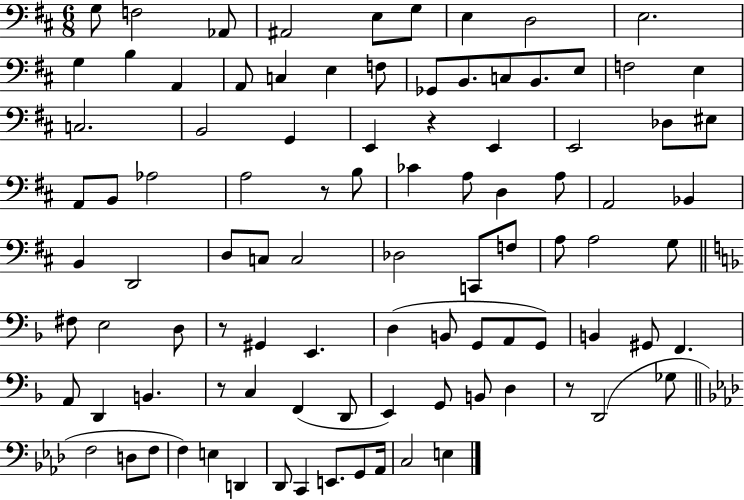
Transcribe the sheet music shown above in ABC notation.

X:1
T:
M:6/8
L:1/8
K:D clef=bass
G, =F,4 _A,, | ^A,,4 E, G, | E,2 D,4 | E,6 |
G,2 B,2 A,,2 | A,, =C,2 E,2 =F, | _G,, B,,3/2 =C, B,,3/2 E, | =F,4 E,2 |
=C,6 | B,,4 G,,2 | E,,2 z2 E,,2 | E,,4 _D, ^E, |
A,, B,, _A,4 | A,4 z B, | _C2 A, D,2 A, | A,,4 _B,,2 |
B,,2 D,,4 | D, =C, =C,4 | _D,4 =C,, =F, | A, A,4 G, ||
K:F clef=bass
^F, E,4 D, | z ^G,,2 E,,3 | (D,2 =B,, G,, A,, G,,) | =B,,2 ^G,, F,,3 |
A,, D,,2 =B,,3 | z C,2 (F,,2 D,, | E,,2) G,, =B,, D,2 | z (D,,4 _G, ||
K:Fm clef=bass
F,4 =D, F, | F,2) =E,2 =D,,2 | D,, C,,2 =E,,3/2 G,, A,,/2 | C,4 =E,2 |]